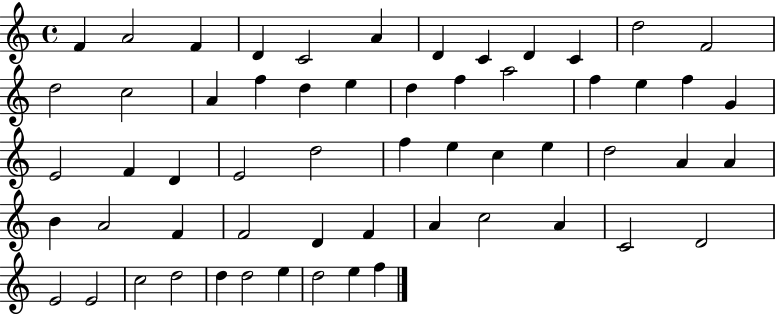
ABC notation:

X:1
T:
M:C
L:1/8
K:C
F2 A4 F2 | D2 C4 A2 | D2 C2 D2 C2 | d4 F4 |
d4 c4 | A2 f2 d2 e2 | d2 f2 a4 | f2 e2 f2 G2 |
E4 F2 D2 | E4 d4 | f2 e2 c2 e2 | d4 A2 A2 |
B2 A4 F2 | F4 D2 F2 | A2 c4 A2 | C4 D4 |
E4 E4 | c4 d4 | d2 d4 e2 | d4 e2 f2 |]